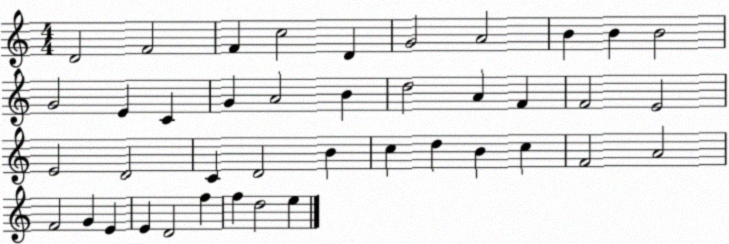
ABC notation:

X:1
T:
M:4/4
L:1/8
K:C
D4 F4 | F2 c4 D2 | G4 A4 | B2 B2 B4 |
G4 E2 C2 | G2 A4 B2 | d4 A2 F2 | F4 E4 |
E4 D4 | C2 D4 B2 | c2 d2 B2 c2 | F4 A4 |
F4 G2 E2 | E2 D4 f2 | f2 d4 e2 |]